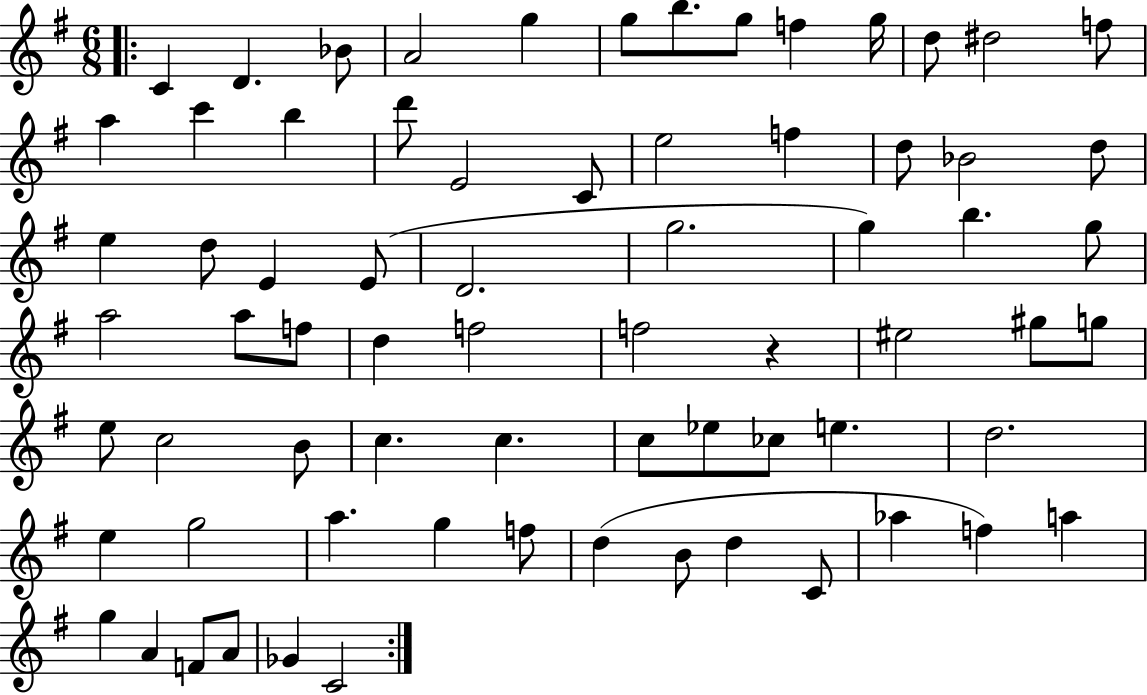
X:1
T:
M:6/8
L:1/8
K:G
|: C2 D3 _B | A4 g2 | g b3/2 g =f2 g/2 | d ^d4 =f |
a2 c'2 b2 | d' E4 C | e4 =f2 | d _B4 d |
e2 d E2 (E | D6 | g6 | g2) b3 g |
a4 a =f | d2 =f4 | =f4 z2 | ^e4 ^g =g |
e c4 B | c3 c3 | c _e _c =e3 | d6 |
e2 g4 | a3 g2 =f | (d2 B d2 C | _a2 =f2) =a2 |
g2 A2 =F A | _G2 C4 :|